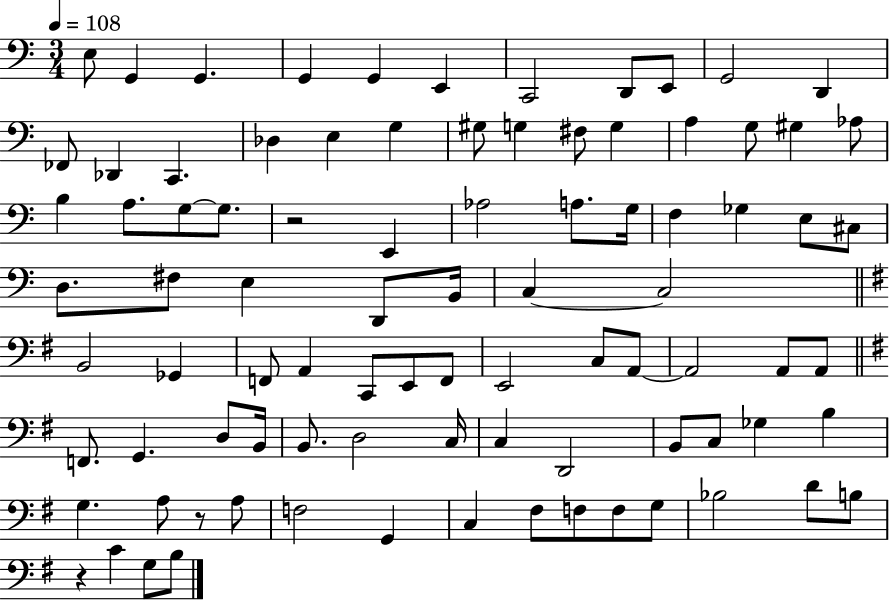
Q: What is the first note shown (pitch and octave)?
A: E3